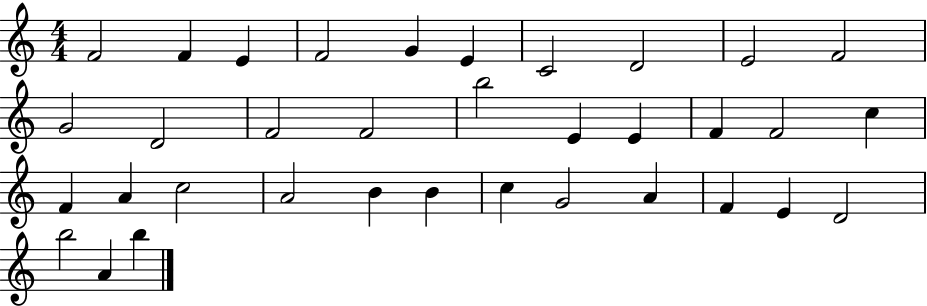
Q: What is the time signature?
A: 4/4